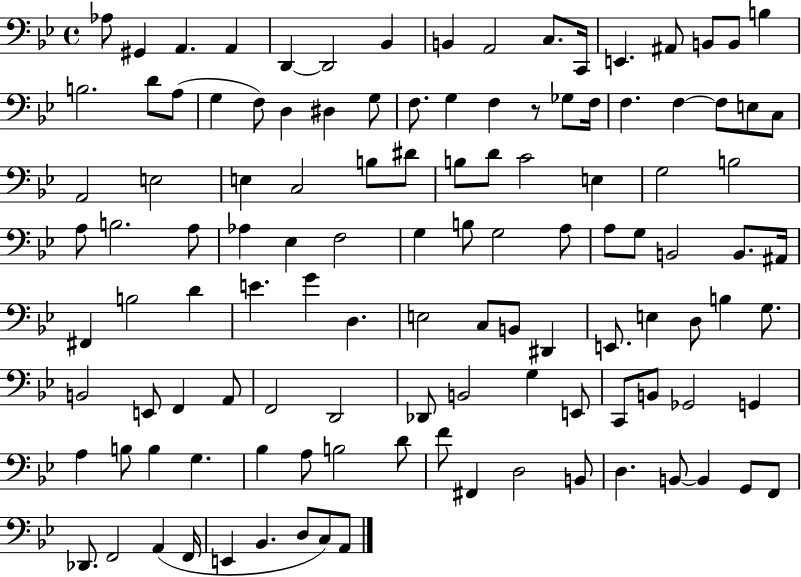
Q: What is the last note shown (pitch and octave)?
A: A2